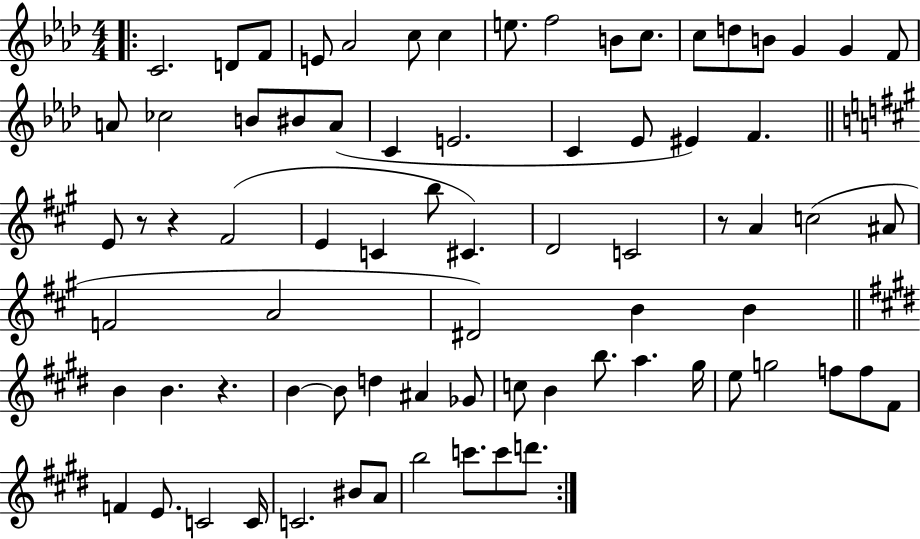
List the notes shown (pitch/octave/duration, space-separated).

C4/h. D4/e F4/e E4/e Ab4/h C5/e C5/q E5/e. F5/h B4/e C5/e. C5/e D5/e B4/e G4/q G4/q F4/e A4/e Cb5/h B4/e B#4/e A4/e C4/q E4/h. C4/q Eb4/e E#4/q F4/q. E4/e R/e R/q F#4/h E4/q C4/q B5/e C#4/q. D4/h C4/h R/e A4/q C5/h A#4/e F4/h A4/h D#4/h B4/q B4/q B4/q B4/q. R/q. B4/q B4/e D5/q A#4/q Gb4/e C5/e B4/q B5/e. A5/q. G#5/s E5/e G5/h F5/e F5/e F#4/e F4/q E4/e. C4/h C4/s C4/h. B#4/e A4/e B5/h C6/e. C6/e D6/e.